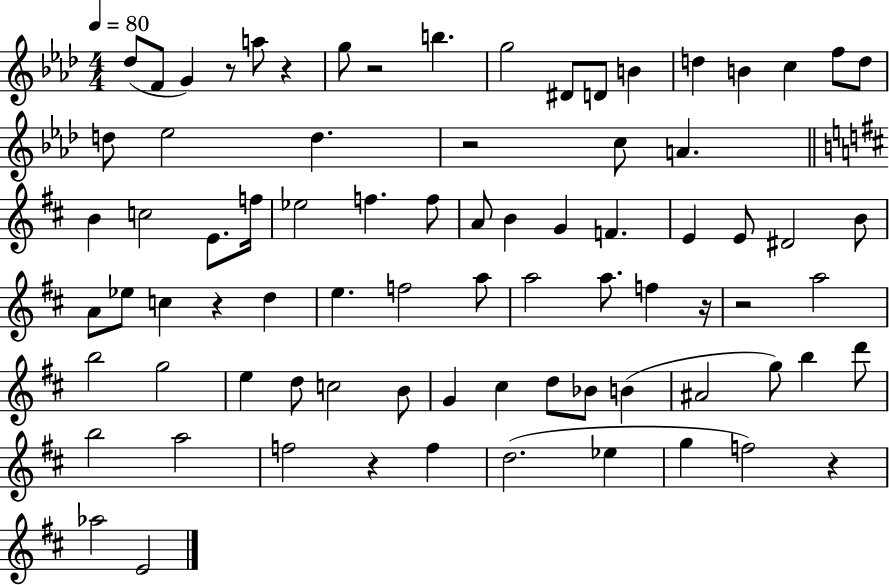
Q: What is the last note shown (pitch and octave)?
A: E4